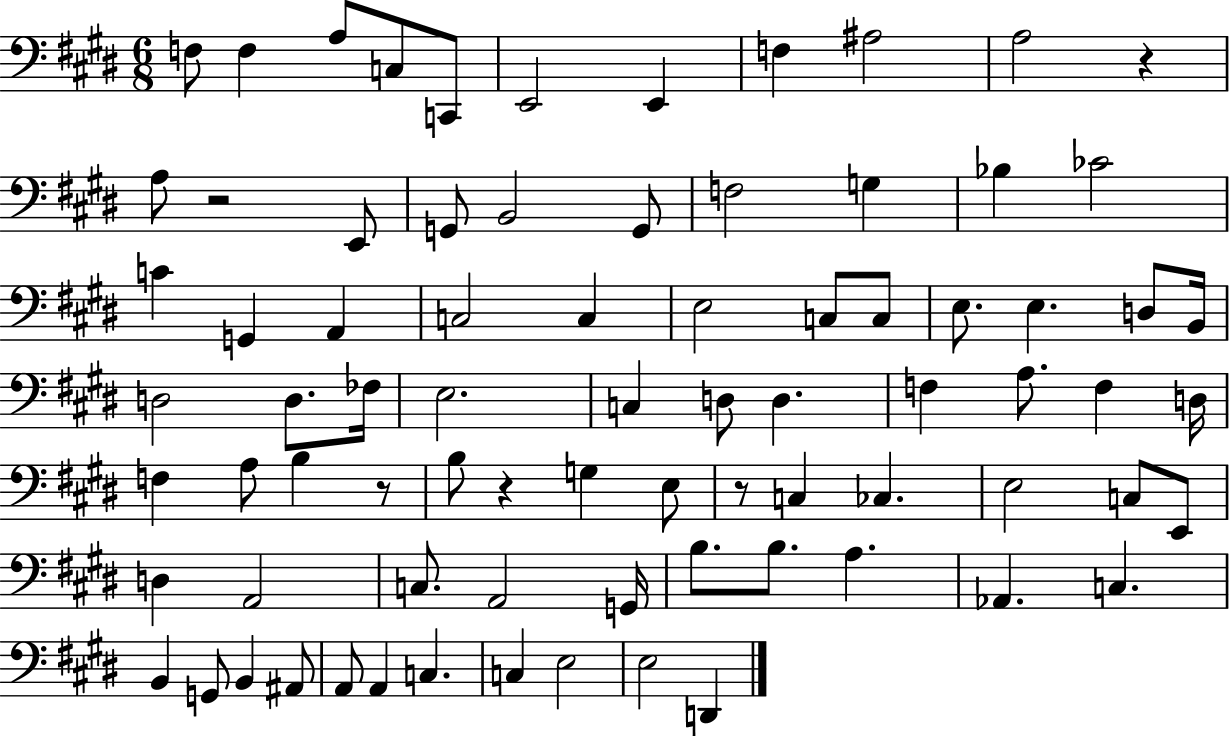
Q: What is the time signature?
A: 6/8